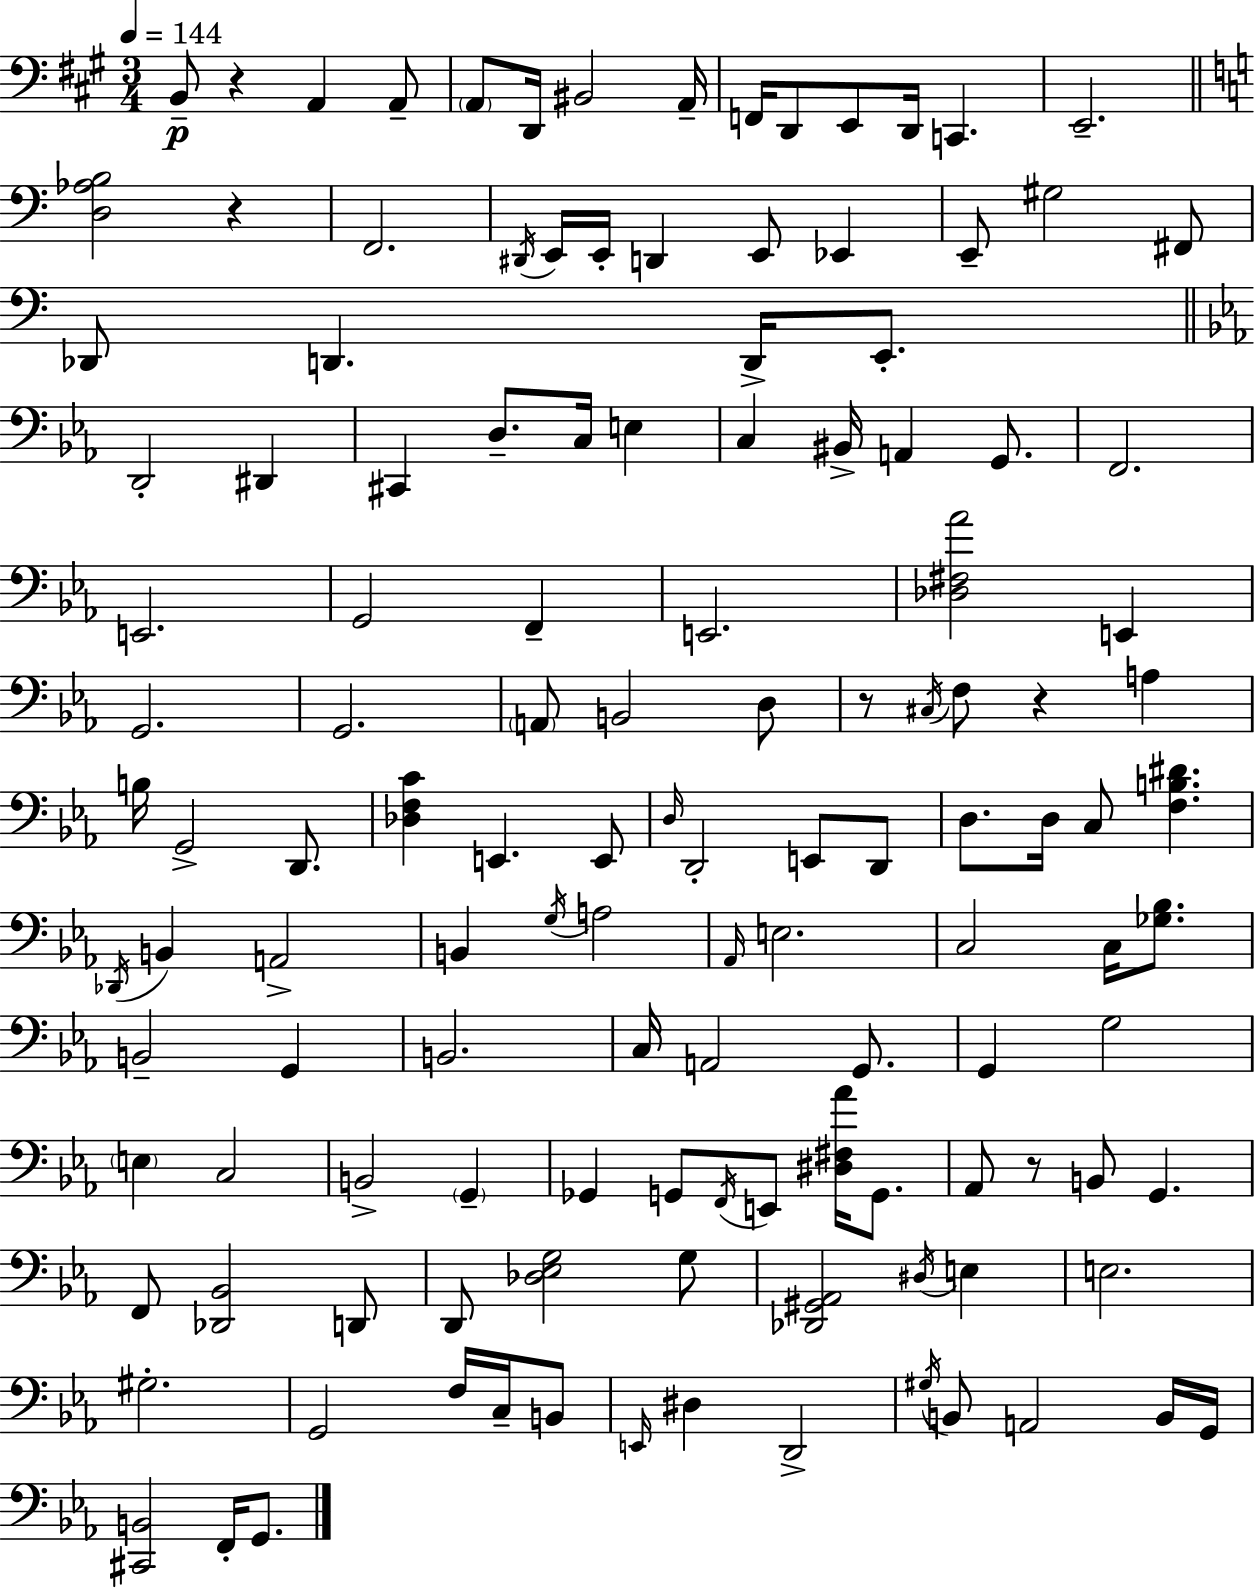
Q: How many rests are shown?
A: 5